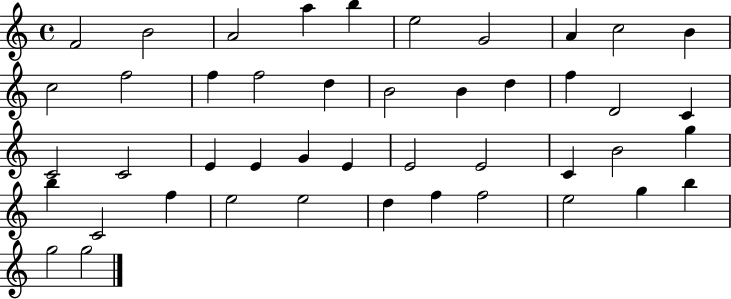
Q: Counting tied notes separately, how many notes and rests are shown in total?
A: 45